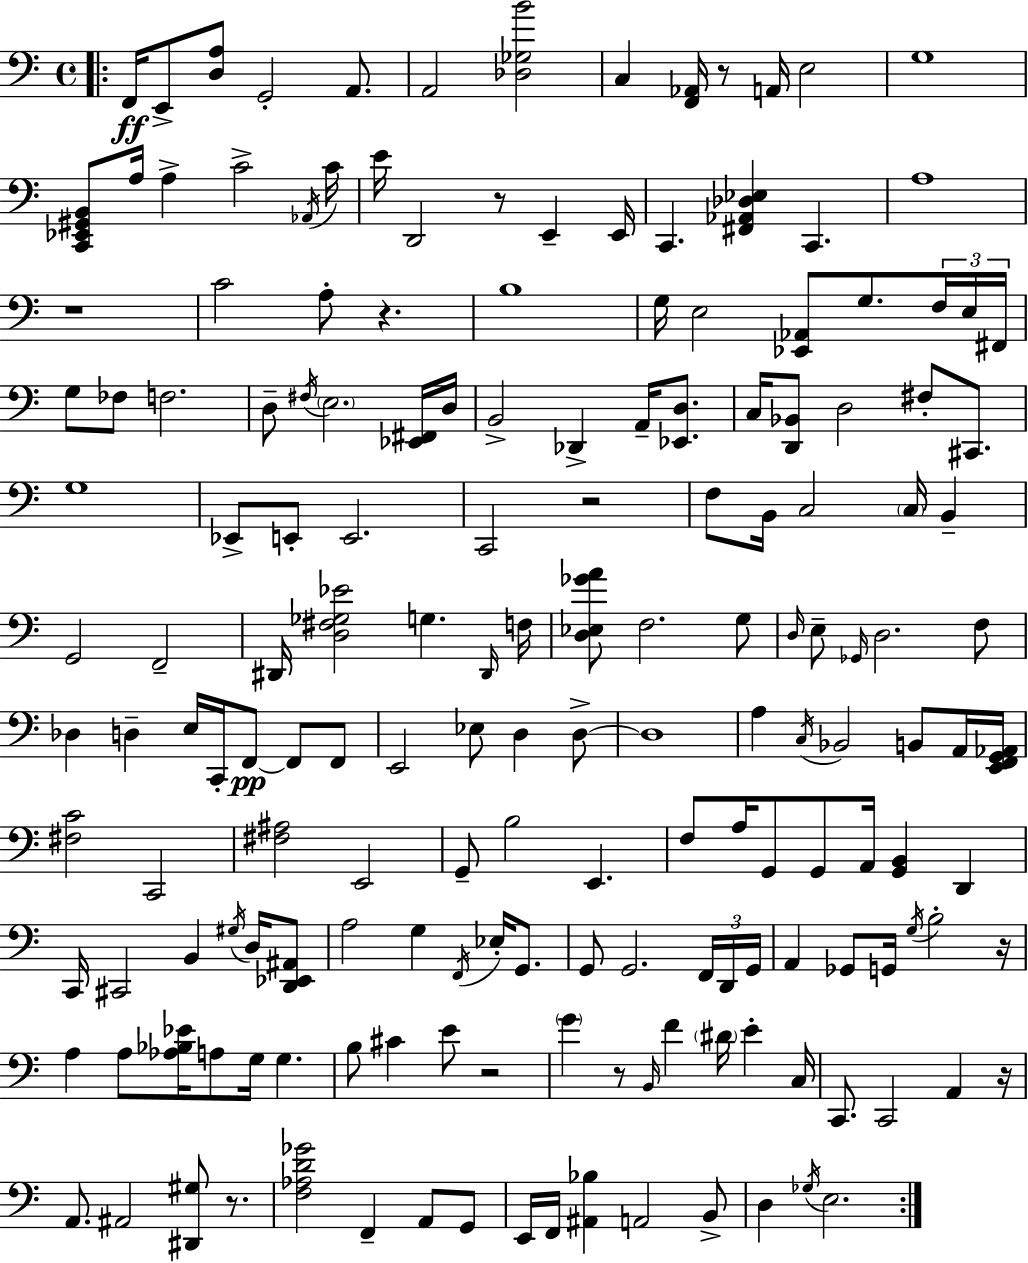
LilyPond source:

{
  \clef bass
  \time 4/4
  \defaultTimeSignature
  \key a \minor
  \repeat volta 2 { \bar ".|:" f,16\ff e,8-> <d a>8 g,2-. a,8. | a,2 <des ges b'>2 | c4 <f, aes,>16 r8 a,16 e2 | g1 | \break <c, ees, gis, b,>8 a16 a4-> c'2-> \acciaccatura { aes,16 } c'16 | e'16 d,2 r8 e,4-- e,16 | c,4. <fis, aes, des ees>4 c,4. | a1 | \break r1 | c'2 a8-. r4. | b1 | g16 e2 <ees, aes,>8 g8. \tuplet 3/2 { f16 e16 fis,16 } | \break g8 fes8 f2. | d8-- \acciaccatura { fis16 } \parenthesize e2. <ees, fis,>16 d16 | b,2-> des,4-> a,16-- <ees, d>8. | c16 <d, bes,>8 d2 fis8-. cis,8. | \break g1 | ees,8-> e,8-. e,2. | c,2 r2 | f8 b,16 c2 \parenthesize c16 b,4-- | \break g,2 f,2-- | dis,16 <d fis ges ees'>2 g4. \grace { dis,16 } f16 | <d ees ges' a'>8 f2. g8 | \grace { d16 } e8-- \grace { ges,16 } d2. f8 | \break des4 d4-- e16 c,16-. f,8~\pp f,8 f,8 | e,2 ees8 d4 d8->~ | d1 | a4 \acciaccatura { c16 } bes,2 b,8 a,16 <e, f, g, aes,>16 | \break <fis c'>2 c,2 | <fis ais>2 e,2 | g,8-- b2 e,4. | f8 a16 g,8 g,8 a,16 <g, b,>4 d,4 | \break c,16 cis,2 b,4 \acciaccatura { gis16 } d16 <d, ees, ais,>8 | a2 g4 \acciaccatura { f,16 } ees16-. g,8. | g,8 g,2. \tuplet 3/2 { f,16 d,16 g,16 } | a,4 ges,8 g,16 \acciaccatura { g16 } b2-. r16 | \break a4 a8 <aes bes ees'>16 a8 g16 g4. | b8 cis'4 e'8 r2 | \parenthesize g'4 r8 \grace { b,16 } f'4 \parenthesize dis'16 e'4-. c16 | c,8. c,2 a,4 r16 | \break a,8. ais,2 <dis, gis>8 r8. | <f aes d' ges'>2 f,4-- a,8 g,8 | e,16 f,16 <ais, bes>4 a,2 b,8-> | d4 \acciaccatura { ges16 } e2. | \break }
}